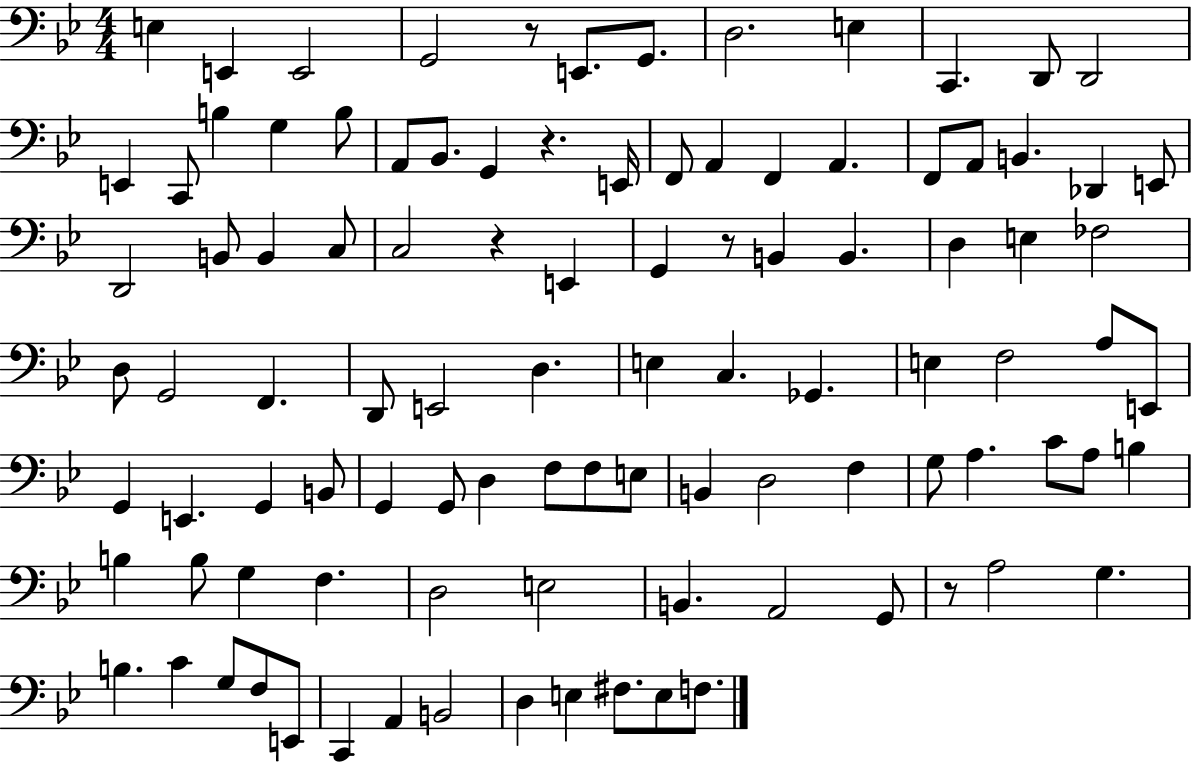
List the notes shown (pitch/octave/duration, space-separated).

E3/q E2/q E2/h G2/h R/e E2/e. G2/e. D3/h. E3/q C2/q. D2/e D2/h E2/q C2/e B3/q G3/q B3/e A2/e Bb2/e. G2/q R/q. E2/s F2/e A2/q F2/q A2/q. F2/e A2/e B2/q. Db2/q E2/e D2/h B2/e B2/q C3/e C3/h R/q E2/q G2/q R/e B2/q B2/q. D3/q E3/q Fb3/h D3/e G2/h F2/q. D2/e E2/h D3/q. E3/q C3/q. Gb2/q. E3/q F3/h A3/e E2/e G2/q E2/q. G2/q B2/e G2/q G2/e D3/q F3/e F3/e E3/e B2/q D3/h F3/q G3/e A3/q. C4/e A3/e B3/q B3/q B3/e G3/q F3/q. D3/h E3/h B2/q. A2/h G2/e R/e A3/h G3/q. B3/q. C4/q G3/e F3/e E2/e C2/q A2/q B2/h D3/q E3/q F#3/e. E3/e F3/e.